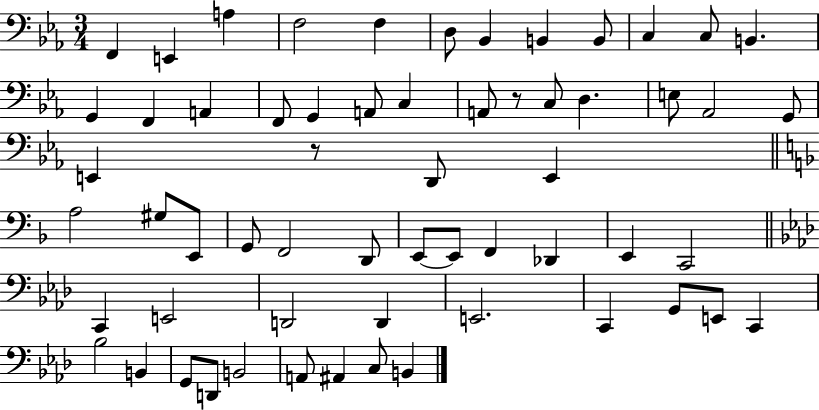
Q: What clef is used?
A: bass